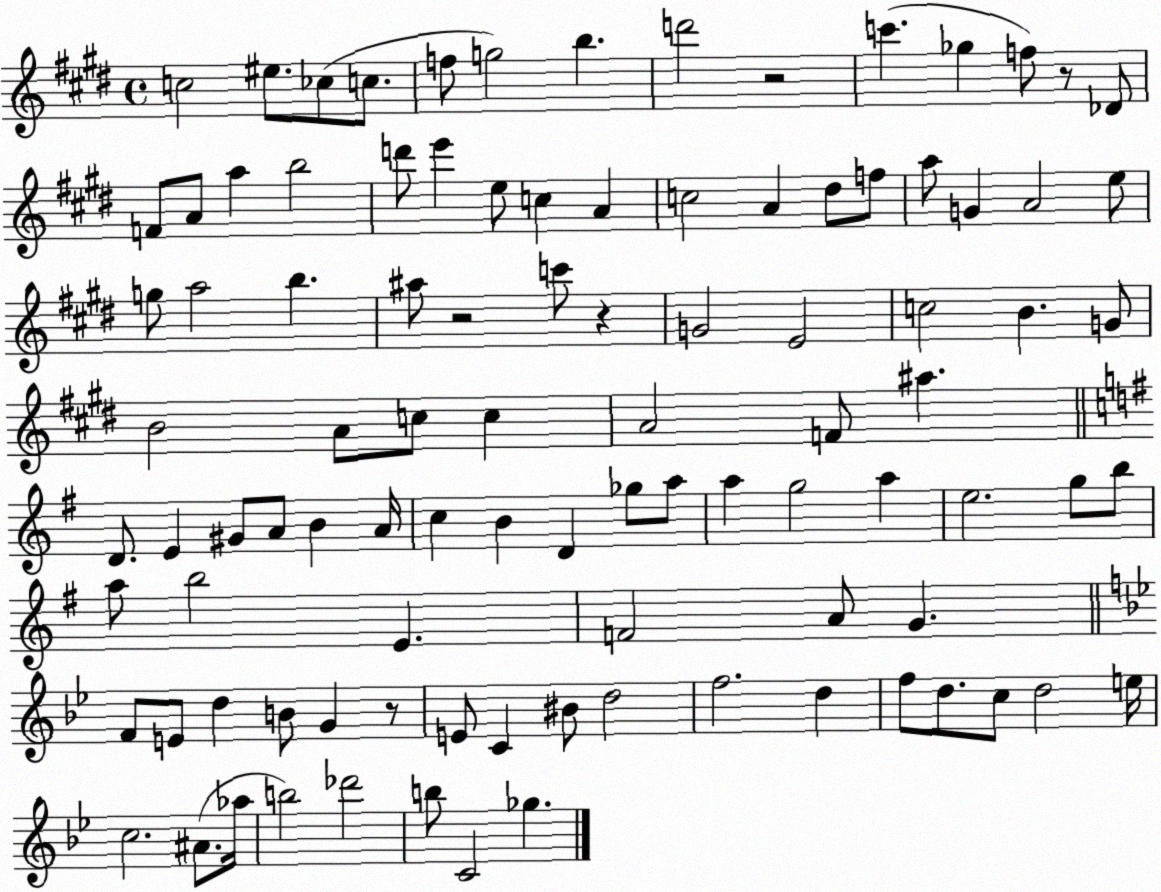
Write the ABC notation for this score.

X:1
T:
M:C
L:1/8
K:E
=c4 ^e3/2 (_c =c3/2 | =f =g4) b3 | =d'4 z4 | (=c'3 _g2 =f) z _D |
=F A a2 b4 | =d' e'2 e =c2 A2 | =c4 A2 d =f | a =G2 A4 e |
=g a4 b3 | ^a z4 =c' z2 | =G4 E4 | =c4 B3 =G |
B4 A =c =c2 | A4 =F ^a3 ||
K:G
D3/2 E2 ^G A B2 A/2 | c2 B2 D2 _g a | a2 g4 a2 | e6 g b |
a b4 E3 | =F4 A G3 ||
K:Bb
F =E d2 =B G2 z | =E C2 ^B d4 | f6 d2 | f d3/2 c d4 =e/2 |
c6 (^A3/2 _a/2 | =b4) _d'4 | =b C4 _g3 |]